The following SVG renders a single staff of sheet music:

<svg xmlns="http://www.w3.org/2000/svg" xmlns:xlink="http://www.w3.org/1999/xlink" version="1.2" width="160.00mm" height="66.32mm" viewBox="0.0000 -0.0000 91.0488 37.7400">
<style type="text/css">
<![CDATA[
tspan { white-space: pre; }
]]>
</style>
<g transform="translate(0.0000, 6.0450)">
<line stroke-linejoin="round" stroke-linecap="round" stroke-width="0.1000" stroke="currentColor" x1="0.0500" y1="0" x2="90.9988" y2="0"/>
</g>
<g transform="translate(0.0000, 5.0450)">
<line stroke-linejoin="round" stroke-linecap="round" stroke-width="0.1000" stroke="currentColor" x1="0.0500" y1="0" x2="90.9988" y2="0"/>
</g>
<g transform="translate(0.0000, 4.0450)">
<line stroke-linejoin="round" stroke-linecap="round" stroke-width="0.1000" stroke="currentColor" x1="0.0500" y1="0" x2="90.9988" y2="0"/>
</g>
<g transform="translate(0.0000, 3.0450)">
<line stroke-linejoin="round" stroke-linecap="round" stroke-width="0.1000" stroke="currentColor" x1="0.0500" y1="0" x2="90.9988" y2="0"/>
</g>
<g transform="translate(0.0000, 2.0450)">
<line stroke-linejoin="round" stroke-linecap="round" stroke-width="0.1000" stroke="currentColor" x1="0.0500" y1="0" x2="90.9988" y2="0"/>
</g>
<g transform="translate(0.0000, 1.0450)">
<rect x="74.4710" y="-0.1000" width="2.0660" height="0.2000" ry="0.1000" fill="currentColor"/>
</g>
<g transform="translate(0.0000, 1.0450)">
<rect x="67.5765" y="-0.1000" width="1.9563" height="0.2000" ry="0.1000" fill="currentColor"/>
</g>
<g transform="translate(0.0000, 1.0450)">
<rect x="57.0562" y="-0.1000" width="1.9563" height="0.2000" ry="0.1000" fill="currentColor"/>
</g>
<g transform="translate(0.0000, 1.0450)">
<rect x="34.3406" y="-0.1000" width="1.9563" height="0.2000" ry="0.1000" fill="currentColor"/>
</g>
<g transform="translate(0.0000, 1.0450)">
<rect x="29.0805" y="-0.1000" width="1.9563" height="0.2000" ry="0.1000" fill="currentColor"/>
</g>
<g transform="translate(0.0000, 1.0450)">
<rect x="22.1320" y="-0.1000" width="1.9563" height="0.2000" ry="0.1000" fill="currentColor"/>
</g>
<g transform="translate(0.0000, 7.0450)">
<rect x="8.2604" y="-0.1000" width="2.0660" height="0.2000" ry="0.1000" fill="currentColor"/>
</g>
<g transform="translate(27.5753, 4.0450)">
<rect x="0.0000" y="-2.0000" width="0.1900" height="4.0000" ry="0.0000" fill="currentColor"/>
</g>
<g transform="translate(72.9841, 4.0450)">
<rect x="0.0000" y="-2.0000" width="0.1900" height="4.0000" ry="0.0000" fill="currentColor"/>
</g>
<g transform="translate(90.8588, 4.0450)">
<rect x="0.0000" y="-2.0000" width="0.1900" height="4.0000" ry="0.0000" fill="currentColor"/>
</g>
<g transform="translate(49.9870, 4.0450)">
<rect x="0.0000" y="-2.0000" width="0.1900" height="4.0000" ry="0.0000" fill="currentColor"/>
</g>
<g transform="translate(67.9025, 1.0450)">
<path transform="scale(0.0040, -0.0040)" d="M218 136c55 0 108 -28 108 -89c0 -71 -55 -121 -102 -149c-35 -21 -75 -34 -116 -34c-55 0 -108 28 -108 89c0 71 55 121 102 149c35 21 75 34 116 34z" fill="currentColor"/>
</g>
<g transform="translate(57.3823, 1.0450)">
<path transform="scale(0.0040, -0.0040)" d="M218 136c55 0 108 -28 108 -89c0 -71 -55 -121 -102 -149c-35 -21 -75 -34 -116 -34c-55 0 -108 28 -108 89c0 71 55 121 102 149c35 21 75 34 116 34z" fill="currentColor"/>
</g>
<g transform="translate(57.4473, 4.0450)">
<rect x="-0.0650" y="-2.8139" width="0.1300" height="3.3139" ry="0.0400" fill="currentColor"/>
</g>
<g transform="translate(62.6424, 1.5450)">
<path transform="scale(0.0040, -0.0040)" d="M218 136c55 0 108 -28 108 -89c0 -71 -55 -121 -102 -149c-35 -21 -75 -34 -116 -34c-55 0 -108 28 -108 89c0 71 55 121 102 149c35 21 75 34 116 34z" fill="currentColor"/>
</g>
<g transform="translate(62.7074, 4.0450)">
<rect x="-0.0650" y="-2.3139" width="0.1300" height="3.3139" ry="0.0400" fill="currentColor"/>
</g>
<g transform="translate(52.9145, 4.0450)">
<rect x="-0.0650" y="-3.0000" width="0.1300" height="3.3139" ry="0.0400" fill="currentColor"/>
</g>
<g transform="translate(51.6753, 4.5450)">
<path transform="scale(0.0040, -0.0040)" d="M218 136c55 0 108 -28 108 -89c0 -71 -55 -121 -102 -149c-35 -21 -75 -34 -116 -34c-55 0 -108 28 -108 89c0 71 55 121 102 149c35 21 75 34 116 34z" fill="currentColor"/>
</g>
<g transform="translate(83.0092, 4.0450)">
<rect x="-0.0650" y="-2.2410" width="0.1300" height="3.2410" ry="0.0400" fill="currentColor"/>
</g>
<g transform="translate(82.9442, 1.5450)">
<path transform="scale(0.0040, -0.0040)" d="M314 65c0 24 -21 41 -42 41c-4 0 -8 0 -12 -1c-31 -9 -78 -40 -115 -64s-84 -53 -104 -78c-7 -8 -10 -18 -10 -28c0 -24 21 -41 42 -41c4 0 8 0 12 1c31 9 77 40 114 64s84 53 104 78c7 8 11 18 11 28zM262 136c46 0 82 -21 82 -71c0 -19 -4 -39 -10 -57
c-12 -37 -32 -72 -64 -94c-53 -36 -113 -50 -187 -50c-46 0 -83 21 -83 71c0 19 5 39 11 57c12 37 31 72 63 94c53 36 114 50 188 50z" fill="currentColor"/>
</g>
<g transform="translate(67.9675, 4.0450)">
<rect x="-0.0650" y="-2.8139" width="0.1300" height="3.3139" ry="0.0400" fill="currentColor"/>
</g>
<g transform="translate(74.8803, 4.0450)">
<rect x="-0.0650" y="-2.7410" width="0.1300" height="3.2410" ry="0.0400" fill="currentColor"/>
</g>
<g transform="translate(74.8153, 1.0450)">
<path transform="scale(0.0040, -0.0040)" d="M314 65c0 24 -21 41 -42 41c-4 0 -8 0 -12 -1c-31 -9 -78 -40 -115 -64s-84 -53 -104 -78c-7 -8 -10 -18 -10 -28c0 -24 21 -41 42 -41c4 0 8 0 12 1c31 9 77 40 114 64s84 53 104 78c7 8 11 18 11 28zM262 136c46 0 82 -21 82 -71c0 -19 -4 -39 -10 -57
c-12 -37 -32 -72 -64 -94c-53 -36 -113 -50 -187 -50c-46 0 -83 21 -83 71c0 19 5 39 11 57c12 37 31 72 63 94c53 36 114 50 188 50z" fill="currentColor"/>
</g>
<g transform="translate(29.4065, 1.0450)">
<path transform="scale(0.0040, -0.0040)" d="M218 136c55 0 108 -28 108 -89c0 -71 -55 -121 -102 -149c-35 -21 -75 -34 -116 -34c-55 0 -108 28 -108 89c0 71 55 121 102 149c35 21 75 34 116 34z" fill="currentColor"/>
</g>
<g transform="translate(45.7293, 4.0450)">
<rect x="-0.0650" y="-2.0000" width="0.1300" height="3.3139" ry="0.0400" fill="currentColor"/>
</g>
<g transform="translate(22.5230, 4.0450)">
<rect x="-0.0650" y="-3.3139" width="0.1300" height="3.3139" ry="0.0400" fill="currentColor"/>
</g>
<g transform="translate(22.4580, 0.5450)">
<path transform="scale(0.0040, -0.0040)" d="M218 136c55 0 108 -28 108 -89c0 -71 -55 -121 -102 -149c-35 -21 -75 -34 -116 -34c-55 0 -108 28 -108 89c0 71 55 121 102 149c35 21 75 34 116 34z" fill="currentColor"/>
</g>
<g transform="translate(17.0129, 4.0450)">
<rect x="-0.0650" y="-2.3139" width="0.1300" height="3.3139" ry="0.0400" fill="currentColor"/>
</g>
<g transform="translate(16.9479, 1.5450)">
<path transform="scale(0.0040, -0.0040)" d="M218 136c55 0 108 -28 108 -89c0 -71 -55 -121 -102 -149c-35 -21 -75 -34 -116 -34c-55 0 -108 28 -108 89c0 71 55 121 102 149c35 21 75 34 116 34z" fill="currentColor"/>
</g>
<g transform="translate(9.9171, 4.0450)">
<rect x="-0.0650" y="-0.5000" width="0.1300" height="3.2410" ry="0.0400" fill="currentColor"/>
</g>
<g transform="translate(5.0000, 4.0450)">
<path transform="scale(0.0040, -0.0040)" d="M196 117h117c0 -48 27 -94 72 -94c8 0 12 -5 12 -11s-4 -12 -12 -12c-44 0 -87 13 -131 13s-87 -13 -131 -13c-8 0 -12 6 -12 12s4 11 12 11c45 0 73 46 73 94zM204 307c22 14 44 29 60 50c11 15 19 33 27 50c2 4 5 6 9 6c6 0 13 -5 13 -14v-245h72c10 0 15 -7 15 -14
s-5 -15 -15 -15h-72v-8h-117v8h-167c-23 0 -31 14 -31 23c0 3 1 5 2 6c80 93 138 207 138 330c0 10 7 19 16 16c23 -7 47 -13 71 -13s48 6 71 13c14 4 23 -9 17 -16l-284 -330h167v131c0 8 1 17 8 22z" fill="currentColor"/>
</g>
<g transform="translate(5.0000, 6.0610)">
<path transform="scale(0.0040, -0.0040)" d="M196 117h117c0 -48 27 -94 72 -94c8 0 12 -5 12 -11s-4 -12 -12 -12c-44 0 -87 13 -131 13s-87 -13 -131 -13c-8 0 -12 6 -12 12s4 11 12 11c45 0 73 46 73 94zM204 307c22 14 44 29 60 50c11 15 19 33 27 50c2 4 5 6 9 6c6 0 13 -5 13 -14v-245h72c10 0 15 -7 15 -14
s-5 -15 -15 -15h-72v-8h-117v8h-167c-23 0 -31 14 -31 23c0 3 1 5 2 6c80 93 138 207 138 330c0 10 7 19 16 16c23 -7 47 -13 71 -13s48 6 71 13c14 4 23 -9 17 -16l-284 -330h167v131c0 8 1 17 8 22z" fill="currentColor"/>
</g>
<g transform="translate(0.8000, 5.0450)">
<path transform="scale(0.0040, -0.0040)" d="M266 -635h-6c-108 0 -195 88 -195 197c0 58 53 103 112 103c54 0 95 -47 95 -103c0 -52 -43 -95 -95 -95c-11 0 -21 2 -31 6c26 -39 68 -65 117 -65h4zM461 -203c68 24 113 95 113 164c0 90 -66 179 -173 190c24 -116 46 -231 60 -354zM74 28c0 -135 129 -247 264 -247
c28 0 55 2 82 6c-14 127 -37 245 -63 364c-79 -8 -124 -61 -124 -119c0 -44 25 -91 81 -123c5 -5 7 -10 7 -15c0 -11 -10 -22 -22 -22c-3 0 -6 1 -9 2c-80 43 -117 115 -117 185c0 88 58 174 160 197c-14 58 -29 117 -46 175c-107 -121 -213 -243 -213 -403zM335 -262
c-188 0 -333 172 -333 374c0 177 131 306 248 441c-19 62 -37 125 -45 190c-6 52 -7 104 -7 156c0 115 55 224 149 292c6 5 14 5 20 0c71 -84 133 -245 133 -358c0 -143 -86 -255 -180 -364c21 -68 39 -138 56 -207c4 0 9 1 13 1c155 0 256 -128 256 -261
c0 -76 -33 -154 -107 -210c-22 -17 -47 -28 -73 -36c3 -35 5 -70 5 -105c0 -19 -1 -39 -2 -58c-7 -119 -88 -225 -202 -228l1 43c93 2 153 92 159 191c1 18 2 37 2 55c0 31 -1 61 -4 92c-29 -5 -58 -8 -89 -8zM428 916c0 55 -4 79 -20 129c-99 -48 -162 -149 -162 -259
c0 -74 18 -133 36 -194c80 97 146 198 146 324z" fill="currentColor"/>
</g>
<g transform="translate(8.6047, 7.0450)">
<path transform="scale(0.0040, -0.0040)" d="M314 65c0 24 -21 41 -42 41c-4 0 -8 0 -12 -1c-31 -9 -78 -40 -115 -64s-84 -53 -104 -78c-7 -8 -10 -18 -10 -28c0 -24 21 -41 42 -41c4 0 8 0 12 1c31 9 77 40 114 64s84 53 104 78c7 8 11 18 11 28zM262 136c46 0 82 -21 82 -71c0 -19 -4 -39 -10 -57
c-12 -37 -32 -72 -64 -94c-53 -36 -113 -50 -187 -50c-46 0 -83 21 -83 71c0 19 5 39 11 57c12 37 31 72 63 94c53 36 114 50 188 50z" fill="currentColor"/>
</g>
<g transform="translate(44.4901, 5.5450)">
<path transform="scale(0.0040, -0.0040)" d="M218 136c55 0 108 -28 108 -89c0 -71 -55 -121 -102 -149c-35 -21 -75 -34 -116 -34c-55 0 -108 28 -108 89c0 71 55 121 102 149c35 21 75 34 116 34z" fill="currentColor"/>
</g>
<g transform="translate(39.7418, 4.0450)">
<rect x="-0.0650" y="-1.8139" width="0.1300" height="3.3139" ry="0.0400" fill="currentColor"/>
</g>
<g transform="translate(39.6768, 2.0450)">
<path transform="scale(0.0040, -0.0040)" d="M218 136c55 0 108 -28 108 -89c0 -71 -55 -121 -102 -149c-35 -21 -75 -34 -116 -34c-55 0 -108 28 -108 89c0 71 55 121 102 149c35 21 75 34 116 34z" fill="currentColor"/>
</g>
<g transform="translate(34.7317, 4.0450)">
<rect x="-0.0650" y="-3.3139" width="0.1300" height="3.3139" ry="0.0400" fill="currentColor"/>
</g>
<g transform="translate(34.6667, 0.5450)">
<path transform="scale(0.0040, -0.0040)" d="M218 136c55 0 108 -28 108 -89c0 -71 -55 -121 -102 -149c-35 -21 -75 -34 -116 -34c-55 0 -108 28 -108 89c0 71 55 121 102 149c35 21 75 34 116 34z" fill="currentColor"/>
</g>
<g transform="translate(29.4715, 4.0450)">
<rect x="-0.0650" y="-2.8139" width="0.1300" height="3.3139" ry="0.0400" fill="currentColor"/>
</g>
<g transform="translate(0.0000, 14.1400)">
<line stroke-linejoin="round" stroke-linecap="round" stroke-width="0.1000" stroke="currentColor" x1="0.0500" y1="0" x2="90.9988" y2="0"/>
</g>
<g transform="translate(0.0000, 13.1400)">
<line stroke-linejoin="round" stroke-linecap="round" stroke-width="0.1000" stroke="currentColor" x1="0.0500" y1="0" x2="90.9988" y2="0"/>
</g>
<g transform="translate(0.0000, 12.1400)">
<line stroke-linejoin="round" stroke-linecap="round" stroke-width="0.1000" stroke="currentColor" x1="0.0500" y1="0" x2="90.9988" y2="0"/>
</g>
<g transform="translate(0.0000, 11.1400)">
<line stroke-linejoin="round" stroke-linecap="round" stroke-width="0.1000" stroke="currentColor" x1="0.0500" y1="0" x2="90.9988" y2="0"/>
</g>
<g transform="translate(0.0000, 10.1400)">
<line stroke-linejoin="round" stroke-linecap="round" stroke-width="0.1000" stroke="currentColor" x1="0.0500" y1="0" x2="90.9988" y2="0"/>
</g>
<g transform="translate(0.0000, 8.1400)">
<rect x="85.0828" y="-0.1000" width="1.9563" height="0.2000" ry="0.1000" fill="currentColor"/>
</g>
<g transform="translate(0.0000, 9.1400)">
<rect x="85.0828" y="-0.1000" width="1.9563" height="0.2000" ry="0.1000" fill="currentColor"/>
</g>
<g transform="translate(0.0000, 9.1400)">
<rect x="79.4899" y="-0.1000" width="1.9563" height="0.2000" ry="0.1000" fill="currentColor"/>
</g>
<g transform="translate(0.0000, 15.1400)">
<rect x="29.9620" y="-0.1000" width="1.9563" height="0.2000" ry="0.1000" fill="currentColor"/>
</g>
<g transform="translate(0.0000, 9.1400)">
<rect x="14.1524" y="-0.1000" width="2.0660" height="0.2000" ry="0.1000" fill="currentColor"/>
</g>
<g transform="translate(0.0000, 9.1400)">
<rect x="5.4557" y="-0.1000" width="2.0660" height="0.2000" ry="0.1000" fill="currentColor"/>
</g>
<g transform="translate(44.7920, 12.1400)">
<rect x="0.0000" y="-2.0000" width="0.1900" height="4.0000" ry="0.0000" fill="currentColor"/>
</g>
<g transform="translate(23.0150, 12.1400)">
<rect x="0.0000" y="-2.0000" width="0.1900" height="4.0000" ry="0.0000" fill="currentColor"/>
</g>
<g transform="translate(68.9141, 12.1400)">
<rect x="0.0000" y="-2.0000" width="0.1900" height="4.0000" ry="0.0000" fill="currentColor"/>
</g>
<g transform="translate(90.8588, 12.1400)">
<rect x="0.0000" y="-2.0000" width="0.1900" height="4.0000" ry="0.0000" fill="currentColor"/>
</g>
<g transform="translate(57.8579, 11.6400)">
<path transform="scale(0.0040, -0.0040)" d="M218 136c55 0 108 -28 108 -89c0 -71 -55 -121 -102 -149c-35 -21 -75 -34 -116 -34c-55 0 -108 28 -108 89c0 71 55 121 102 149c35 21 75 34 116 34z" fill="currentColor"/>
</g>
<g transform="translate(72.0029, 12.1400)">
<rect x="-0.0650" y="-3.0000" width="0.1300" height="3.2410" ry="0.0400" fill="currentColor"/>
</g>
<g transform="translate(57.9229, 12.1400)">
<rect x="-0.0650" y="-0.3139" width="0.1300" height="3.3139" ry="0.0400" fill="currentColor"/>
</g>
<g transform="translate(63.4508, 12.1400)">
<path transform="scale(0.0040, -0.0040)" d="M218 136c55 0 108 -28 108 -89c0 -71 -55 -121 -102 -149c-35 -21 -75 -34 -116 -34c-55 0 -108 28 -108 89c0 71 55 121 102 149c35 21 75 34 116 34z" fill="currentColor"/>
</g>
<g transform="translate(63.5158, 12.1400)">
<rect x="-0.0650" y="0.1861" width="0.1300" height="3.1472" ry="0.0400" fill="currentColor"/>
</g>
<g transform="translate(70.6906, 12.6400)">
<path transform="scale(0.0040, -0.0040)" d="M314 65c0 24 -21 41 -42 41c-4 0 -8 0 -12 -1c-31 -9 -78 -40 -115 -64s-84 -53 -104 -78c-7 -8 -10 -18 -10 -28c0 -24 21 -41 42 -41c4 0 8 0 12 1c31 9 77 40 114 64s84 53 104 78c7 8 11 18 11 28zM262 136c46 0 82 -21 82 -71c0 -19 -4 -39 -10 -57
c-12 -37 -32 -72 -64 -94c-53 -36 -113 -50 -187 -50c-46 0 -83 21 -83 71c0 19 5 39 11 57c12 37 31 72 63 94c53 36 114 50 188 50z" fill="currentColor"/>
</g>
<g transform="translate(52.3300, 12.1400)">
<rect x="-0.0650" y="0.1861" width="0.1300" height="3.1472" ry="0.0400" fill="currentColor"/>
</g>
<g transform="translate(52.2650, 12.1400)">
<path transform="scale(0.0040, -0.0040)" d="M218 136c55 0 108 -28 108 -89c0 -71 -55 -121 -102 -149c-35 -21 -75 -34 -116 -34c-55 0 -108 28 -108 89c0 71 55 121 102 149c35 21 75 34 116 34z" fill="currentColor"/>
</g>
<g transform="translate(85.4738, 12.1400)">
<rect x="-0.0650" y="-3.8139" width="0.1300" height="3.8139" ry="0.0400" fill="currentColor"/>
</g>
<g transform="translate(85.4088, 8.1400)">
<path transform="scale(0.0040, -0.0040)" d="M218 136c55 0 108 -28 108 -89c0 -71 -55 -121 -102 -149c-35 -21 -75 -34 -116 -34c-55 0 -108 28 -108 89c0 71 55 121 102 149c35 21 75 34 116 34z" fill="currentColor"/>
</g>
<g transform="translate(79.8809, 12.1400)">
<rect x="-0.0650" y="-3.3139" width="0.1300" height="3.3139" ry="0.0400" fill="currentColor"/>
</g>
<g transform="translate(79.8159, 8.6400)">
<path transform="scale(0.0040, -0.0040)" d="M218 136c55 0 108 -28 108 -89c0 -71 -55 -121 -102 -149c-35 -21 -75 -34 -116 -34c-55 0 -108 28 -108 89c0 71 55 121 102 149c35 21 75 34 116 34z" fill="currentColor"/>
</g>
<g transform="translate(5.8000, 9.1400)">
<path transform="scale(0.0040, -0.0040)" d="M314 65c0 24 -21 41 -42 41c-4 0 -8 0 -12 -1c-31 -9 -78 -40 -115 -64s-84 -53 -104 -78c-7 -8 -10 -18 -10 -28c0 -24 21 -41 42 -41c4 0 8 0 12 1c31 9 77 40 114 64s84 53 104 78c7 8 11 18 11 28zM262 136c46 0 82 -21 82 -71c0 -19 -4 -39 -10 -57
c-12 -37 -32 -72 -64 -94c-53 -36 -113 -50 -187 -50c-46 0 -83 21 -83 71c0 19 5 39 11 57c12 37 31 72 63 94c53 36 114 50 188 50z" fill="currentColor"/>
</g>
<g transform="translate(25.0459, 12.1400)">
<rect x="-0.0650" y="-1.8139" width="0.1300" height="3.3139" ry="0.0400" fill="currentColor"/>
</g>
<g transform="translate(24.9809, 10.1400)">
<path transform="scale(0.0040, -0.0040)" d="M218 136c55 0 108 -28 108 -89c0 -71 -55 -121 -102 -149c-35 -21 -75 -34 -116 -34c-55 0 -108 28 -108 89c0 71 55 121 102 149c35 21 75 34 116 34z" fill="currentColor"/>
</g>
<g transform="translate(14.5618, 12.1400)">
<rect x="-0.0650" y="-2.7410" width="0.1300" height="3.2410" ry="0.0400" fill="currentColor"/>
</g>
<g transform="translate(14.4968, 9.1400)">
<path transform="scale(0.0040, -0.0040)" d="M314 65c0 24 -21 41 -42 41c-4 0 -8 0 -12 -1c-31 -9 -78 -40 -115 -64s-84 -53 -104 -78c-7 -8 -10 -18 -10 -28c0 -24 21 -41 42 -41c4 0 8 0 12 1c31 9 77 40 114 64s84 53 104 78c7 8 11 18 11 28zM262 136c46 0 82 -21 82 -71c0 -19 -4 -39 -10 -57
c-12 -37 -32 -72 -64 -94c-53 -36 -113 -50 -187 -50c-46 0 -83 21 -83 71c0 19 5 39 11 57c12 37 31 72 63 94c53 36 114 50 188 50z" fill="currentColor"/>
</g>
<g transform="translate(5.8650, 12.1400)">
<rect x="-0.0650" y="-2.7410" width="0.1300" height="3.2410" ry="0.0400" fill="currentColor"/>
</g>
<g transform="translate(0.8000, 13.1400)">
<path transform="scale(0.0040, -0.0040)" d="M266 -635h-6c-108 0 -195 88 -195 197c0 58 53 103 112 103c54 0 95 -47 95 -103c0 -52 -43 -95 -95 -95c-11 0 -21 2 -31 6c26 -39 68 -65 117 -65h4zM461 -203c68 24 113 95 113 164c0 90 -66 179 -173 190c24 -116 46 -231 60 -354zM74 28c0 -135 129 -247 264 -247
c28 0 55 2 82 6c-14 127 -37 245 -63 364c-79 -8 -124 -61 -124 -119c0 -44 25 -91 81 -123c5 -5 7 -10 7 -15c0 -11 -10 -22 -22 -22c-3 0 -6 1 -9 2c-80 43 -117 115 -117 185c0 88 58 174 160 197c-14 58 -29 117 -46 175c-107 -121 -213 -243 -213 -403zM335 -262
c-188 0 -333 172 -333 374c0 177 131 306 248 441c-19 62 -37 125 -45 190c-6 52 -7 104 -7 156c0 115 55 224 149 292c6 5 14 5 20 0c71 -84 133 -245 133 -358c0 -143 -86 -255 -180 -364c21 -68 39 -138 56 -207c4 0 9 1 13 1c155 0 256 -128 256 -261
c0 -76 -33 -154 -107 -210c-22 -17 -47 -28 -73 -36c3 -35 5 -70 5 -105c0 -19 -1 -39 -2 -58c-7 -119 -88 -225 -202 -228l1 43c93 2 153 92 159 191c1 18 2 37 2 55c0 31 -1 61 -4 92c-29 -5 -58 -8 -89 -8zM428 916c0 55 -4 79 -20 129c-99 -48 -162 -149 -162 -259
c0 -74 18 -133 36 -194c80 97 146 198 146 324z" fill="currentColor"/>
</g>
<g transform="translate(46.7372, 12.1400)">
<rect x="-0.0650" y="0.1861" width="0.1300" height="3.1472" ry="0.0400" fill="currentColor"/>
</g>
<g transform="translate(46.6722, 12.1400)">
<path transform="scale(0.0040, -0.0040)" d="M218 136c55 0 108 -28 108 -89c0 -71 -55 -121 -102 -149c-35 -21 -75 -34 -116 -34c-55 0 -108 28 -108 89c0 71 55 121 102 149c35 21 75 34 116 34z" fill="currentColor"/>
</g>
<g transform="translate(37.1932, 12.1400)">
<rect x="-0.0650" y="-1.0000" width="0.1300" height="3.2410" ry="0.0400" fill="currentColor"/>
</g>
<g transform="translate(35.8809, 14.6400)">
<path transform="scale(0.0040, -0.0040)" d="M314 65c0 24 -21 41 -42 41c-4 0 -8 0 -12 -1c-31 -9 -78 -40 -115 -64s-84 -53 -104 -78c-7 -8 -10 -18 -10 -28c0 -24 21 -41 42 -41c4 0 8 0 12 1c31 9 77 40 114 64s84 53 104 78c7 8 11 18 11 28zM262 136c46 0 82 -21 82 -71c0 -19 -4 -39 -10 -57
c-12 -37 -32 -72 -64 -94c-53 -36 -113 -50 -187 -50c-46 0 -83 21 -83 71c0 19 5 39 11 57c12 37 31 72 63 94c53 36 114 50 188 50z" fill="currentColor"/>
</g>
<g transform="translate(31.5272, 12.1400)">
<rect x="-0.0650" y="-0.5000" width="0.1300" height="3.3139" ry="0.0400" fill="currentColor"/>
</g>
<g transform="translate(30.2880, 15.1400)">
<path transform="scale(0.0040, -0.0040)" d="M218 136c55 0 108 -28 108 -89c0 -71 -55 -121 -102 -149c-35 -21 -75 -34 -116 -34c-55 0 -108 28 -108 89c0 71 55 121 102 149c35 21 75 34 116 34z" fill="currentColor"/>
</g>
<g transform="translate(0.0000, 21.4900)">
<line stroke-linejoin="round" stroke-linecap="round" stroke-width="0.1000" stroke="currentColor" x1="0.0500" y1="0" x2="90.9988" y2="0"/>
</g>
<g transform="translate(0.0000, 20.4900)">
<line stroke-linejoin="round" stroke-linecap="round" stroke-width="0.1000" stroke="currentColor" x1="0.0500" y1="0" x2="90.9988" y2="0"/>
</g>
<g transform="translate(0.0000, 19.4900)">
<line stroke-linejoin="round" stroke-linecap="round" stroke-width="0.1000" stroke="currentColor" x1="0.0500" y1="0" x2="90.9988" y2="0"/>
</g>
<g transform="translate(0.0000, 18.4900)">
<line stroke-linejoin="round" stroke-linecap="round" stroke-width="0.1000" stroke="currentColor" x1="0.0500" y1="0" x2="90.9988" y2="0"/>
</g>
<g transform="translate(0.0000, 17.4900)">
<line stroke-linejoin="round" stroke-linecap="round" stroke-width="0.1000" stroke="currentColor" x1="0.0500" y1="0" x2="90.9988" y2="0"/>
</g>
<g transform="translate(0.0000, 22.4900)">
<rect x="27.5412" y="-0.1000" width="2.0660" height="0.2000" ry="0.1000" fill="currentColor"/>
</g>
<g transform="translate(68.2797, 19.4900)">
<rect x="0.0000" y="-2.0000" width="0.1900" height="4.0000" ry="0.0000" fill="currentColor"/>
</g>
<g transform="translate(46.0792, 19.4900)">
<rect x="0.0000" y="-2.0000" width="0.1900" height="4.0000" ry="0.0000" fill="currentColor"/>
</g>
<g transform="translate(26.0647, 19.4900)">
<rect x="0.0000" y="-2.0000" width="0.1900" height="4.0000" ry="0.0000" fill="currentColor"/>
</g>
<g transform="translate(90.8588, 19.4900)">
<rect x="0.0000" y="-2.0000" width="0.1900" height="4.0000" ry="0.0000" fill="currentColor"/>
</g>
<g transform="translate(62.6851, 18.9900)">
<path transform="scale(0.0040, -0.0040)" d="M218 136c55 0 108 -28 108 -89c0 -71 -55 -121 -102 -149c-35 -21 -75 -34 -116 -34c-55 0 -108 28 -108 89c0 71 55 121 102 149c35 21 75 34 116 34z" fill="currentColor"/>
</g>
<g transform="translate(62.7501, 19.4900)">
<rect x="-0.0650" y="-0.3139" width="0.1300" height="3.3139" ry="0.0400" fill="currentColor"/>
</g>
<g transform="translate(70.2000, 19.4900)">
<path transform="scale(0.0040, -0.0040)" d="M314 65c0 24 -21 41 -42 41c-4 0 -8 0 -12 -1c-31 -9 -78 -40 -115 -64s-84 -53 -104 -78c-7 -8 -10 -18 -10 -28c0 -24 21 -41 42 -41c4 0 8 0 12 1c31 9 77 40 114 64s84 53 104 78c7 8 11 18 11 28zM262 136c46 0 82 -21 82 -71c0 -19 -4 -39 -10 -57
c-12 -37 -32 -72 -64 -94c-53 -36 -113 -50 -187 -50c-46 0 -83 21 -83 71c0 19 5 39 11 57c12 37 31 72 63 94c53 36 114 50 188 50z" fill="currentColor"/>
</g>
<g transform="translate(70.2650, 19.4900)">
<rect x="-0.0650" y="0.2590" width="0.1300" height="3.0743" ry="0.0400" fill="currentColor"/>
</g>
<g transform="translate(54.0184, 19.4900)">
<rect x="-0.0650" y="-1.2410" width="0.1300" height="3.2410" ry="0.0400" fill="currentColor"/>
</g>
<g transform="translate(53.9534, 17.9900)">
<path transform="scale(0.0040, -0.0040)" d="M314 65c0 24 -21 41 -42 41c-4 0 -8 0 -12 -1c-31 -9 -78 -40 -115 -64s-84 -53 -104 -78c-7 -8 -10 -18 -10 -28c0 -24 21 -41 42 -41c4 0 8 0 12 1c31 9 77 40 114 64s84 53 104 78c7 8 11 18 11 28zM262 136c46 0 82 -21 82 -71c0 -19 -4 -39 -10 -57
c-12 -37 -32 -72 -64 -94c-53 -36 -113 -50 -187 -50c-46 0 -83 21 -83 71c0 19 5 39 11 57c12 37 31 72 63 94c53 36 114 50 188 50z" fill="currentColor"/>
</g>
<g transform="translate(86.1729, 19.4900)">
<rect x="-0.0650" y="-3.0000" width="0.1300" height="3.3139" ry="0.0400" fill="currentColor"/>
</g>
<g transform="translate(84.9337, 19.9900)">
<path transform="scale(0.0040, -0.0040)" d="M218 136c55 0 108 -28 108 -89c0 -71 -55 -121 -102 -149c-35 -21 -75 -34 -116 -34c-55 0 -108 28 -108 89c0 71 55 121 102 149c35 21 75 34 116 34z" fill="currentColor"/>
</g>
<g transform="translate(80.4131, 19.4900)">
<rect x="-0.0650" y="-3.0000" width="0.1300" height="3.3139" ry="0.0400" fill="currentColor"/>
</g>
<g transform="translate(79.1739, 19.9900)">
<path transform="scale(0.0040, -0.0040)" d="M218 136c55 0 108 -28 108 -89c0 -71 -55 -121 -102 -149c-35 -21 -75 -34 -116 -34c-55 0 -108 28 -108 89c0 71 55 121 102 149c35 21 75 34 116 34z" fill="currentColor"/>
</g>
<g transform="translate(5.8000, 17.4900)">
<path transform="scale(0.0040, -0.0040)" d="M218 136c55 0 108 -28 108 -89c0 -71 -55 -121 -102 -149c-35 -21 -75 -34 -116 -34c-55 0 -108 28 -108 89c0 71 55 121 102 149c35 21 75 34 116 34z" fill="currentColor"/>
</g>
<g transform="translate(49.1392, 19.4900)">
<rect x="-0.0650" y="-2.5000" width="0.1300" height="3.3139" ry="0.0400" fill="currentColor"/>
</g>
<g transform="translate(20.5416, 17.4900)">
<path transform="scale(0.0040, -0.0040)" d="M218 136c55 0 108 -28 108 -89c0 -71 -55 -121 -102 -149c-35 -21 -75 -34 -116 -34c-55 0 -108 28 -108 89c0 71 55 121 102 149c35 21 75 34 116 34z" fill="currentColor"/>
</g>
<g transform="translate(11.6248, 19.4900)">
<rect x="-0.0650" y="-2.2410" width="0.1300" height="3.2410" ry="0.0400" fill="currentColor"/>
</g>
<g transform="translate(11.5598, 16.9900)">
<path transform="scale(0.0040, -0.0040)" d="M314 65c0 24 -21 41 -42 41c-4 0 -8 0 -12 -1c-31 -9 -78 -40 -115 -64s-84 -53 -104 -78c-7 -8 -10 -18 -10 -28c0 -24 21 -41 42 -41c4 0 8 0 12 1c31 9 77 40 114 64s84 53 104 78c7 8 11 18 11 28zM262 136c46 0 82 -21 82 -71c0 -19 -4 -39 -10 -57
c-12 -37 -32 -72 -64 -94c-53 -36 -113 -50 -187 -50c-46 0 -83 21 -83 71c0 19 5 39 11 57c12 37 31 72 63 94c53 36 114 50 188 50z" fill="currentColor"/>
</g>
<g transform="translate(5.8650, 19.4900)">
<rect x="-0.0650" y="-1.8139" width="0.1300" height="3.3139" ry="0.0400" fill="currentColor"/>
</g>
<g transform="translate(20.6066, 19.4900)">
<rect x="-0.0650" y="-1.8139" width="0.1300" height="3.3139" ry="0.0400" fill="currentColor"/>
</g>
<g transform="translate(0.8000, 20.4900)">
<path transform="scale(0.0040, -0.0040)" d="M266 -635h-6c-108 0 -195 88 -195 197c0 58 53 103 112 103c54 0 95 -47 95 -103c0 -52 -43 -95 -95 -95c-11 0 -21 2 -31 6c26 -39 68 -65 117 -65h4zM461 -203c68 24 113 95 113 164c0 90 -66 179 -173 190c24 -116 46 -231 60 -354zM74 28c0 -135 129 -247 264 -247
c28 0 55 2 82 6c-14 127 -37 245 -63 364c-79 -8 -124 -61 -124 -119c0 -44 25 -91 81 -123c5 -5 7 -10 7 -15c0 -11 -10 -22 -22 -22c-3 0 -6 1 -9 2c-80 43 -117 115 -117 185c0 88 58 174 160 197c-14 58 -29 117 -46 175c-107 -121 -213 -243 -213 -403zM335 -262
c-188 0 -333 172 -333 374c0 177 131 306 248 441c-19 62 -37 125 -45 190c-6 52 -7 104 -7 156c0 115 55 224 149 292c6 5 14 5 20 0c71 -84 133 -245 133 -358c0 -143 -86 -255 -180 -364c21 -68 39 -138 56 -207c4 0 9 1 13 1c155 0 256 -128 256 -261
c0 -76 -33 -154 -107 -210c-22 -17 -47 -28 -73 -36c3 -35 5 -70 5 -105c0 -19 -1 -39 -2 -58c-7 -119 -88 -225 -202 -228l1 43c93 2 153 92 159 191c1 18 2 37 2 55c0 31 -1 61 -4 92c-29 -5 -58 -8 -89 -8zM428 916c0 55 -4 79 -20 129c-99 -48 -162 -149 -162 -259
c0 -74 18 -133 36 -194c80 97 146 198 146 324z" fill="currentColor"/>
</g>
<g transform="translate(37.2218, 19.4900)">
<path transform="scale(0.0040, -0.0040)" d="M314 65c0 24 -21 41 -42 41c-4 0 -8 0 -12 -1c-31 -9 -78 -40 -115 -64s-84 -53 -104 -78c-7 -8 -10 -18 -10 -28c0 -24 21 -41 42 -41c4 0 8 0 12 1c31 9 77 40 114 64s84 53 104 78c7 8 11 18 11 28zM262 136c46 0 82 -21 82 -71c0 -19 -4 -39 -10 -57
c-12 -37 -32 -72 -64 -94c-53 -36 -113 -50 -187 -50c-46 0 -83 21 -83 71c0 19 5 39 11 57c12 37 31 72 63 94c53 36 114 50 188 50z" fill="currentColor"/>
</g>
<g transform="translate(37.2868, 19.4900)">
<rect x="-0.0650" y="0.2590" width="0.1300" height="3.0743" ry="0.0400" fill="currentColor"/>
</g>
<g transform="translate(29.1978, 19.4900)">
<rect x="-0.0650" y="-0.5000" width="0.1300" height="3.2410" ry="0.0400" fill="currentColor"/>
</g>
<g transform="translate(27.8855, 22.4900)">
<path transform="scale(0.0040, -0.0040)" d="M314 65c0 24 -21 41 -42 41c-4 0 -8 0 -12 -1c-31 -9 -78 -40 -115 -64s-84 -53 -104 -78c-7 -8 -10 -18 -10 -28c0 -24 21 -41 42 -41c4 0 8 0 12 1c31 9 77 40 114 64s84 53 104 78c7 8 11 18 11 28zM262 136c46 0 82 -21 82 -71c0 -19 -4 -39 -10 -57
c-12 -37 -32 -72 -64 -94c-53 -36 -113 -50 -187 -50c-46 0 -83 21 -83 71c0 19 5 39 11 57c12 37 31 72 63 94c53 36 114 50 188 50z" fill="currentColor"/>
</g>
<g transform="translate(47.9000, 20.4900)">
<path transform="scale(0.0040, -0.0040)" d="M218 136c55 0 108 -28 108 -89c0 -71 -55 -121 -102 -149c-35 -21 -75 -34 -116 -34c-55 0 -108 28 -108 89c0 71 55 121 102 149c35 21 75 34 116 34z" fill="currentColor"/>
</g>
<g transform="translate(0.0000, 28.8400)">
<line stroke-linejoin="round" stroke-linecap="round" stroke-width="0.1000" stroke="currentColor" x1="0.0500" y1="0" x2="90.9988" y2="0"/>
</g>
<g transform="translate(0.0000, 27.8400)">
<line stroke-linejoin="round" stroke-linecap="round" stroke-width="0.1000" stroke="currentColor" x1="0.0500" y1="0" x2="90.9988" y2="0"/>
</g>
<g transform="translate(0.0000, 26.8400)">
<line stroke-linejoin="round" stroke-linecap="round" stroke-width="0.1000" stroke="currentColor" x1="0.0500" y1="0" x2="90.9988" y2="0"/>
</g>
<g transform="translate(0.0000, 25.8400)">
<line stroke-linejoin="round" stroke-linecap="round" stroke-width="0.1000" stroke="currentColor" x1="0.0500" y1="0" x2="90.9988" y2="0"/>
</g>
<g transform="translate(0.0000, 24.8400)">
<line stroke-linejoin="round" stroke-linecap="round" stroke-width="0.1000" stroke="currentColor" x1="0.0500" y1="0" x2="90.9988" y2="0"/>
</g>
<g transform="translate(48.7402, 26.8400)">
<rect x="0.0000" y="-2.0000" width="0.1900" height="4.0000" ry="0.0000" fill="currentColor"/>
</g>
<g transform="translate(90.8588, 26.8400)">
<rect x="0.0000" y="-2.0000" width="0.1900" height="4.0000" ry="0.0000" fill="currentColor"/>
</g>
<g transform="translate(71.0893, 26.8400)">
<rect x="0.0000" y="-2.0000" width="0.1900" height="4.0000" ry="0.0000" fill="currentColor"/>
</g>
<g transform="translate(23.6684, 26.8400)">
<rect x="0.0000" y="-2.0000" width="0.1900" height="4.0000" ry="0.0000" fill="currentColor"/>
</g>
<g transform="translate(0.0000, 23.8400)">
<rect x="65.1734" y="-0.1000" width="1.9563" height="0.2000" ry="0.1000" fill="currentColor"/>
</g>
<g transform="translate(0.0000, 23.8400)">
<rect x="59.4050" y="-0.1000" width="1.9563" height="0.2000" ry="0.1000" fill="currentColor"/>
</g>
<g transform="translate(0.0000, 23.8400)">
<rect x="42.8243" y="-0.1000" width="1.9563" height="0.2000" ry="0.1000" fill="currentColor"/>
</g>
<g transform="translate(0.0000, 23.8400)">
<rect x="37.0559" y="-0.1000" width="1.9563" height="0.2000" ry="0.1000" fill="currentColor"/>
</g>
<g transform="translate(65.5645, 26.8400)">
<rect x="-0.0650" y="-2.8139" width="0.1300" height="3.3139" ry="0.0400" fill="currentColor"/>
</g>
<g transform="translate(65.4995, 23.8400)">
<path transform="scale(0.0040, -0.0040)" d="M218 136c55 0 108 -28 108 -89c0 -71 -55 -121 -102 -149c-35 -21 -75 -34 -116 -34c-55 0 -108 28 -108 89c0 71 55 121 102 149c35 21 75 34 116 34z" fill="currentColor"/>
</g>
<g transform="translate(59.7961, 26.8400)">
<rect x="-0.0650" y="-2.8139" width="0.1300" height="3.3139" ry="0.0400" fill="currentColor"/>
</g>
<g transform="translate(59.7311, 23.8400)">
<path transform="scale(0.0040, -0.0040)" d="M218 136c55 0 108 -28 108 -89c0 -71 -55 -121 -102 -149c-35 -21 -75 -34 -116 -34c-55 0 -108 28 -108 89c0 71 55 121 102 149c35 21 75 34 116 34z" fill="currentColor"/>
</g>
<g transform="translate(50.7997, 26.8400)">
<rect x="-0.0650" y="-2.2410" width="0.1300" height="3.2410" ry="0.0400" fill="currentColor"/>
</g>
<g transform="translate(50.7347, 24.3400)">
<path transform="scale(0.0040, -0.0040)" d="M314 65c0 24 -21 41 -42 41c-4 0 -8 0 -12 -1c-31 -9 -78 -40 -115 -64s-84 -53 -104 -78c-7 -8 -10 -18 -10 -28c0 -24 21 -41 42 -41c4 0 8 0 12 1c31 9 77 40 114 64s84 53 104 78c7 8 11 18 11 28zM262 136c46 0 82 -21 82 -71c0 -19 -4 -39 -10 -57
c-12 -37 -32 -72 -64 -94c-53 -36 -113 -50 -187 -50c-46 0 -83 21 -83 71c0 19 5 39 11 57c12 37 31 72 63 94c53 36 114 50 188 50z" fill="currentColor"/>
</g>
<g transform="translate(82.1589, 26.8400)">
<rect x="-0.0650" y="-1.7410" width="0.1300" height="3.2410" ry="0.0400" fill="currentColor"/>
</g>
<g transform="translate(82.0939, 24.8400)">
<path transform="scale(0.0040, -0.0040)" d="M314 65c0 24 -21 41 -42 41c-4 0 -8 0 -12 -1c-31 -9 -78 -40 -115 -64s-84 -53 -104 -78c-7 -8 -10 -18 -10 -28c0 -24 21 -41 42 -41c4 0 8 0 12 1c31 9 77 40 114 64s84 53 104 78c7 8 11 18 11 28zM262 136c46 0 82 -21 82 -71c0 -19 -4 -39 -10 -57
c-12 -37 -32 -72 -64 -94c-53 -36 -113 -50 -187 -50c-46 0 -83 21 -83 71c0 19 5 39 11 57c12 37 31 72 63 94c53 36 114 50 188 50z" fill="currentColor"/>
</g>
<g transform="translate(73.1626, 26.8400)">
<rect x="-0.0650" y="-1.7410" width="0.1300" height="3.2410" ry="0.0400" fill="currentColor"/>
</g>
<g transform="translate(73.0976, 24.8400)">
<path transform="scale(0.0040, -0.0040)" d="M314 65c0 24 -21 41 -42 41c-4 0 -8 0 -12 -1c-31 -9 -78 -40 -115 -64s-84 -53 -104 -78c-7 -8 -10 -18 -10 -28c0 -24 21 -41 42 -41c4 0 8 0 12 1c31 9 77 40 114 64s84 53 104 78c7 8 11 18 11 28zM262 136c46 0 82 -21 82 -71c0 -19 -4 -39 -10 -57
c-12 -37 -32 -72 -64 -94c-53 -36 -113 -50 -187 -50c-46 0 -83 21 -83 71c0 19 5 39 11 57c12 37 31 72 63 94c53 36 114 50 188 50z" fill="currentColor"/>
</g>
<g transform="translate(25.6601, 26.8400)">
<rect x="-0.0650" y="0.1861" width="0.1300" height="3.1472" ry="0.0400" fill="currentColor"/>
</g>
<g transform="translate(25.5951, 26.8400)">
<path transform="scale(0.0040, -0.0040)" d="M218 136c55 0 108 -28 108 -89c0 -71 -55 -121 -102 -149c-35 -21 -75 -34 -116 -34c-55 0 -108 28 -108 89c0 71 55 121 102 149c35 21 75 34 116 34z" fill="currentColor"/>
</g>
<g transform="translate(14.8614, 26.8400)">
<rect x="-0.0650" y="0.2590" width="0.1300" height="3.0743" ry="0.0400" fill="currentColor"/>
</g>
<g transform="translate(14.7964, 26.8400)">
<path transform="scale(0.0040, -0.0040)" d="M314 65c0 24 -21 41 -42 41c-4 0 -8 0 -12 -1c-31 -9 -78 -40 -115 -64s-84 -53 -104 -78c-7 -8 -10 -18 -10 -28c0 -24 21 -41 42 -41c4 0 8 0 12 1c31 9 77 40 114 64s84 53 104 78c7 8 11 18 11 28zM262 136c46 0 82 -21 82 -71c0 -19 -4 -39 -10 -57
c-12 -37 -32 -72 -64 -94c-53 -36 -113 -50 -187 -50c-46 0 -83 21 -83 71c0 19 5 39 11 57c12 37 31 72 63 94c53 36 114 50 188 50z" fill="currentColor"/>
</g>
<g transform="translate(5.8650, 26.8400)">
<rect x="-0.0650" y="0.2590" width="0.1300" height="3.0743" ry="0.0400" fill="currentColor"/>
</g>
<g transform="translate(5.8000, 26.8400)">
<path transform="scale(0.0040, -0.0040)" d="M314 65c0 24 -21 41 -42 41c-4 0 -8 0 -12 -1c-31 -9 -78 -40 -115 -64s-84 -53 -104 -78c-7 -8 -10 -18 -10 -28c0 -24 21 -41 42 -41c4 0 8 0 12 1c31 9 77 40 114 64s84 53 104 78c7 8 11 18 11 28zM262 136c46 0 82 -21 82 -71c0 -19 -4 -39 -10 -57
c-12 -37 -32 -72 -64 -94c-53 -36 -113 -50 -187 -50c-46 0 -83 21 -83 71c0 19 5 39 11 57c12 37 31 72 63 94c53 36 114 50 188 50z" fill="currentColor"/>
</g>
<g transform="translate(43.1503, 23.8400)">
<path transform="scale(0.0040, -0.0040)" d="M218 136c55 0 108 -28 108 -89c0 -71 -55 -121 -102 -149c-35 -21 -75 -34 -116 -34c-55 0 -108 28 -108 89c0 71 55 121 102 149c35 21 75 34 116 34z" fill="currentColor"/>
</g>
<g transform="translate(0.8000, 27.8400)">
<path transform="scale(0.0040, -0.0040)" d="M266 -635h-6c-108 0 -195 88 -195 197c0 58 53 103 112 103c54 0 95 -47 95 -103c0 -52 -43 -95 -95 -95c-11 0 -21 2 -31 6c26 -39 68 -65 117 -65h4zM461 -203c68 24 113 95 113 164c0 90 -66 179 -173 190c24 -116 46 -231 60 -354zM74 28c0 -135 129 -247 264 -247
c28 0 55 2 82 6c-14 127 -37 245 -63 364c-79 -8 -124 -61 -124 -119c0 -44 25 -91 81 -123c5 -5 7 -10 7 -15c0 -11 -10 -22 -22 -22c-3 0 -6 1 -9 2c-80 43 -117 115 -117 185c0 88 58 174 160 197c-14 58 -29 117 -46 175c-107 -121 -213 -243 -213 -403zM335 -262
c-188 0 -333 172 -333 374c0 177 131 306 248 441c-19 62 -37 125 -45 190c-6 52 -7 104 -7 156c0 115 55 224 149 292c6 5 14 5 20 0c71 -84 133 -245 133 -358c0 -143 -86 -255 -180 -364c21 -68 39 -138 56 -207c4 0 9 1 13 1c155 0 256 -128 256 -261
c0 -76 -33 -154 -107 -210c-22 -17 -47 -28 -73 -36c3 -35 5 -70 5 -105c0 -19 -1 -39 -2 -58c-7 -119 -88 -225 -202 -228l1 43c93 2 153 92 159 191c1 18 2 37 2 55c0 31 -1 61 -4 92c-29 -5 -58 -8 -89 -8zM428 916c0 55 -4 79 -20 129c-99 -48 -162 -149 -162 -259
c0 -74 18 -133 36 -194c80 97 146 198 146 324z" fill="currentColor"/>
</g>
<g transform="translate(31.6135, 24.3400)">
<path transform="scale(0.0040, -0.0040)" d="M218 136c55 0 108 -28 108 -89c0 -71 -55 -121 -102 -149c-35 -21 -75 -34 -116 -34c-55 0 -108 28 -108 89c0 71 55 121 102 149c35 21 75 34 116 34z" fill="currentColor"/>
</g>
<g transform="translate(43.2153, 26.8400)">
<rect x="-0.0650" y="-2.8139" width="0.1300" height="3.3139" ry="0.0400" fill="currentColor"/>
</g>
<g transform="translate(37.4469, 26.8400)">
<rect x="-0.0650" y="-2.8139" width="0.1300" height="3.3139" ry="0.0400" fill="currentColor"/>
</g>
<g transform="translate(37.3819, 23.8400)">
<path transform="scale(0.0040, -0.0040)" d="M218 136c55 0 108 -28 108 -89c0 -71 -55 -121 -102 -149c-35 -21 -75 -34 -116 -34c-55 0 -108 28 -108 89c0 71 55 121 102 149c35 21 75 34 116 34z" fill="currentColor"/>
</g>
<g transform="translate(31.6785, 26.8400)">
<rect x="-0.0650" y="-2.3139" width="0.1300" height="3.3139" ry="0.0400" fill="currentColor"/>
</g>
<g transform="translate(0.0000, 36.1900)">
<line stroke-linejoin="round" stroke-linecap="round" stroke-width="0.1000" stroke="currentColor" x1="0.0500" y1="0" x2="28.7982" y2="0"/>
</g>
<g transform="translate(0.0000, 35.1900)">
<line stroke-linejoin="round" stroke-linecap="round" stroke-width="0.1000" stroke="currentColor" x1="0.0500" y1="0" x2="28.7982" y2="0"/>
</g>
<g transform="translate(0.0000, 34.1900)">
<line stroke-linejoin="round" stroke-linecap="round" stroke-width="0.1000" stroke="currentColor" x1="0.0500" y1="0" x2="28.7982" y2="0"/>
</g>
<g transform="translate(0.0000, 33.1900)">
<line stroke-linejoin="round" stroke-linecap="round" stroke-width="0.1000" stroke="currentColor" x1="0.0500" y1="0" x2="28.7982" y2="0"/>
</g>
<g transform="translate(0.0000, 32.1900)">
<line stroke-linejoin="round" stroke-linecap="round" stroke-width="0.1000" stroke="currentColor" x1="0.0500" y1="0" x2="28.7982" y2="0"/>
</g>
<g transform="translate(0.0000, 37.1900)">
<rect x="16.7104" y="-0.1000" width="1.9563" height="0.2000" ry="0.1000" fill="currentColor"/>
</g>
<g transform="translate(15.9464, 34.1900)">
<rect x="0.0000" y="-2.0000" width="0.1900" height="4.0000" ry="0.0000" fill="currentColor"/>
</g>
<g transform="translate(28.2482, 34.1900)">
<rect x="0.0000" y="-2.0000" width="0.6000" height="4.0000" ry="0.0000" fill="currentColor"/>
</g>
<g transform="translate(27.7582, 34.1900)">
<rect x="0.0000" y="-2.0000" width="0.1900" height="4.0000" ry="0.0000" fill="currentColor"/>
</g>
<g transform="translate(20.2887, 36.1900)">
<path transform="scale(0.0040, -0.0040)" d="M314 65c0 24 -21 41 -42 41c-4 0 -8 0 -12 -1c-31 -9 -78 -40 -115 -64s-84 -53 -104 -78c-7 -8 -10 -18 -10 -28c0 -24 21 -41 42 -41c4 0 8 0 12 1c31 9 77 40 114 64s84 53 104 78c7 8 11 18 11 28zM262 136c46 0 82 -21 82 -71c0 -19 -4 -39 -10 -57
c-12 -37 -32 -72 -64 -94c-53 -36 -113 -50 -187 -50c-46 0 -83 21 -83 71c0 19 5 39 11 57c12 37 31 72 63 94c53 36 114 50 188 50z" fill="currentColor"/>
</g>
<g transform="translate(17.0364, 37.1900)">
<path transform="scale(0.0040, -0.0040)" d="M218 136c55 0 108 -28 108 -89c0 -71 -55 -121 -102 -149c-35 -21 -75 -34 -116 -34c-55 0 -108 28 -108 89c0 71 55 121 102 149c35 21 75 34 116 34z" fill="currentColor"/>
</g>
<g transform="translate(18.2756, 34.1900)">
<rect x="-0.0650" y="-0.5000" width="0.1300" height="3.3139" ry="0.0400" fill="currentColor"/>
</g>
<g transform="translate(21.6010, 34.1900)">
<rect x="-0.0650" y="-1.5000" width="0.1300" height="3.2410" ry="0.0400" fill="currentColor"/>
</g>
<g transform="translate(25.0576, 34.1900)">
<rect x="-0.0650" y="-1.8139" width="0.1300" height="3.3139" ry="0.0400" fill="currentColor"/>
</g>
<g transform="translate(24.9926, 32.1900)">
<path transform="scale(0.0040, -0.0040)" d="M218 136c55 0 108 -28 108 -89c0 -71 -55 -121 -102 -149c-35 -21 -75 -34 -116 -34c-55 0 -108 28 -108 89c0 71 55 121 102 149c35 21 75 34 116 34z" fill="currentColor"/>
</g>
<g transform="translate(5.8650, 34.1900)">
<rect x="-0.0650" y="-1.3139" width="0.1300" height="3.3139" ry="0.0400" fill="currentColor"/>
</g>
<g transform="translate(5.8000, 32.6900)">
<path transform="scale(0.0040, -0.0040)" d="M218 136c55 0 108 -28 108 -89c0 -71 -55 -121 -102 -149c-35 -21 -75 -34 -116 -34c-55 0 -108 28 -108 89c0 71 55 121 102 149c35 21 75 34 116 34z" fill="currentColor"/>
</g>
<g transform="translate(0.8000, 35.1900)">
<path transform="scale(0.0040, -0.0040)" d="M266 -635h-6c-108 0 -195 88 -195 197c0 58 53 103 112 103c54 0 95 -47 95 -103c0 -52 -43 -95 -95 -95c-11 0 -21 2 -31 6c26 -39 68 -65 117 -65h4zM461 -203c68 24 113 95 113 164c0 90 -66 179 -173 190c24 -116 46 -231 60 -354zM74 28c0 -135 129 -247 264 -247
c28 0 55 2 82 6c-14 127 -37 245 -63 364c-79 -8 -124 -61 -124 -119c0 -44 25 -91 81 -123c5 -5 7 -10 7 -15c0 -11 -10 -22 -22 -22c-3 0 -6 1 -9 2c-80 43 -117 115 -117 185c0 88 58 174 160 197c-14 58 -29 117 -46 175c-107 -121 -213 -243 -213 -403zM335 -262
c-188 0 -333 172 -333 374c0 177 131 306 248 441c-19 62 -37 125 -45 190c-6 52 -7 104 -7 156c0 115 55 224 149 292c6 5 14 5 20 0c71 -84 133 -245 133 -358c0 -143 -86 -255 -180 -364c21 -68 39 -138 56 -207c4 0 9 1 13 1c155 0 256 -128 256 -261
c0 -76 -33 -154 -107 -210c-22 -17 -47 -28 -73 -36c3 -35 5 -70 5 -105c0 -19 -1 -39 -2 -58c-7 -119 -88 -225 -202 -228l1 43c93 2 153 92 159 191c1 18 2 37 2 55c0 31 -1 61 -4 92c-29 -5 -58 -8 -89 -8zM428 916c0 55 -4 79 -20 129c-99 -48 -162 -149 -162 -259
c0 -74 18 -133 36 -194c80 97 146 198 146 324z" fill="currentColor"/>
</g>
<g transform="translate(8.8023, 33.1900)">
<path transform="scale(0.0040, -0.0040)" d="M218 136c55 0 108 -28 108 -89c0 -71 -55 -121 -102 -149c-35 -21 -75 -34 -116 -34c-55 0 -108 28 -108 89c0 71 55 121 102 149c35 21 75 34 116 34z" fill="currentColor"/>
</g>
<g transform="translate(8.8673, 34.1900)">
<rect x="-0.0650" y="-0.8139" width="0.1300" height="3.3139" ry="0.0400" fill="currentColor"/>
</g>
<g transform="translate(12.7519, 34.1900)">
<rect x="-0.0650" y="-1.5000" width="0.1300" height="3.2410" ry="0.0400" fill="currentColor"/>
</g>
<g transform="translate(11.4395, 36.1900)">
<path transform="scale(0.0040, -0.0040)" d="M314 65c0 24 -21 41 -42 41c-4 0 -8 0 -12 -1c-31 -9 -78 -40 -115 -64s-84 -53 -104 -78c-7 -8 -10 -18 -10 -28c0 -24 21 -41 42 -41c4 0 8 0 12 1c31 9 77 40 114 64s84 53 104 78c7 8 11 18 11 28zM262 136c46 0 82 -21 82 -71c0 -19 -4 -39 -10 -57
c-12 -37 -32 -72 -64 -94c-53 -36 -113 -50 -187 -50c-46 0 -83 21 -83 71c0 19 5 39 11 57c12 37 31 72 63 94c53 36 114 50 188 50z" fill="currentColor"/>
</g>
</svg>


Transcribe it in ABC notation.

X:1
T:
M:4/4
L:1/8
K:C
C4 g2 b2 | a2 b2 f2 F2 | A2 a2 g2 a2 | a4 g4 |
a4 a4 | f2 C2 D4 | B2 B2 c2 B2 | A4 b2 c'2 |
f2 g4 f2 | C4 B4 | G2 e4 c2 | B4 A2 A2 |
B4 B4 | B2 g2 a2 a2 | g4 a2 a2 | f4 f4 |
e2 d2 E4 | C2 E4 f2 |]